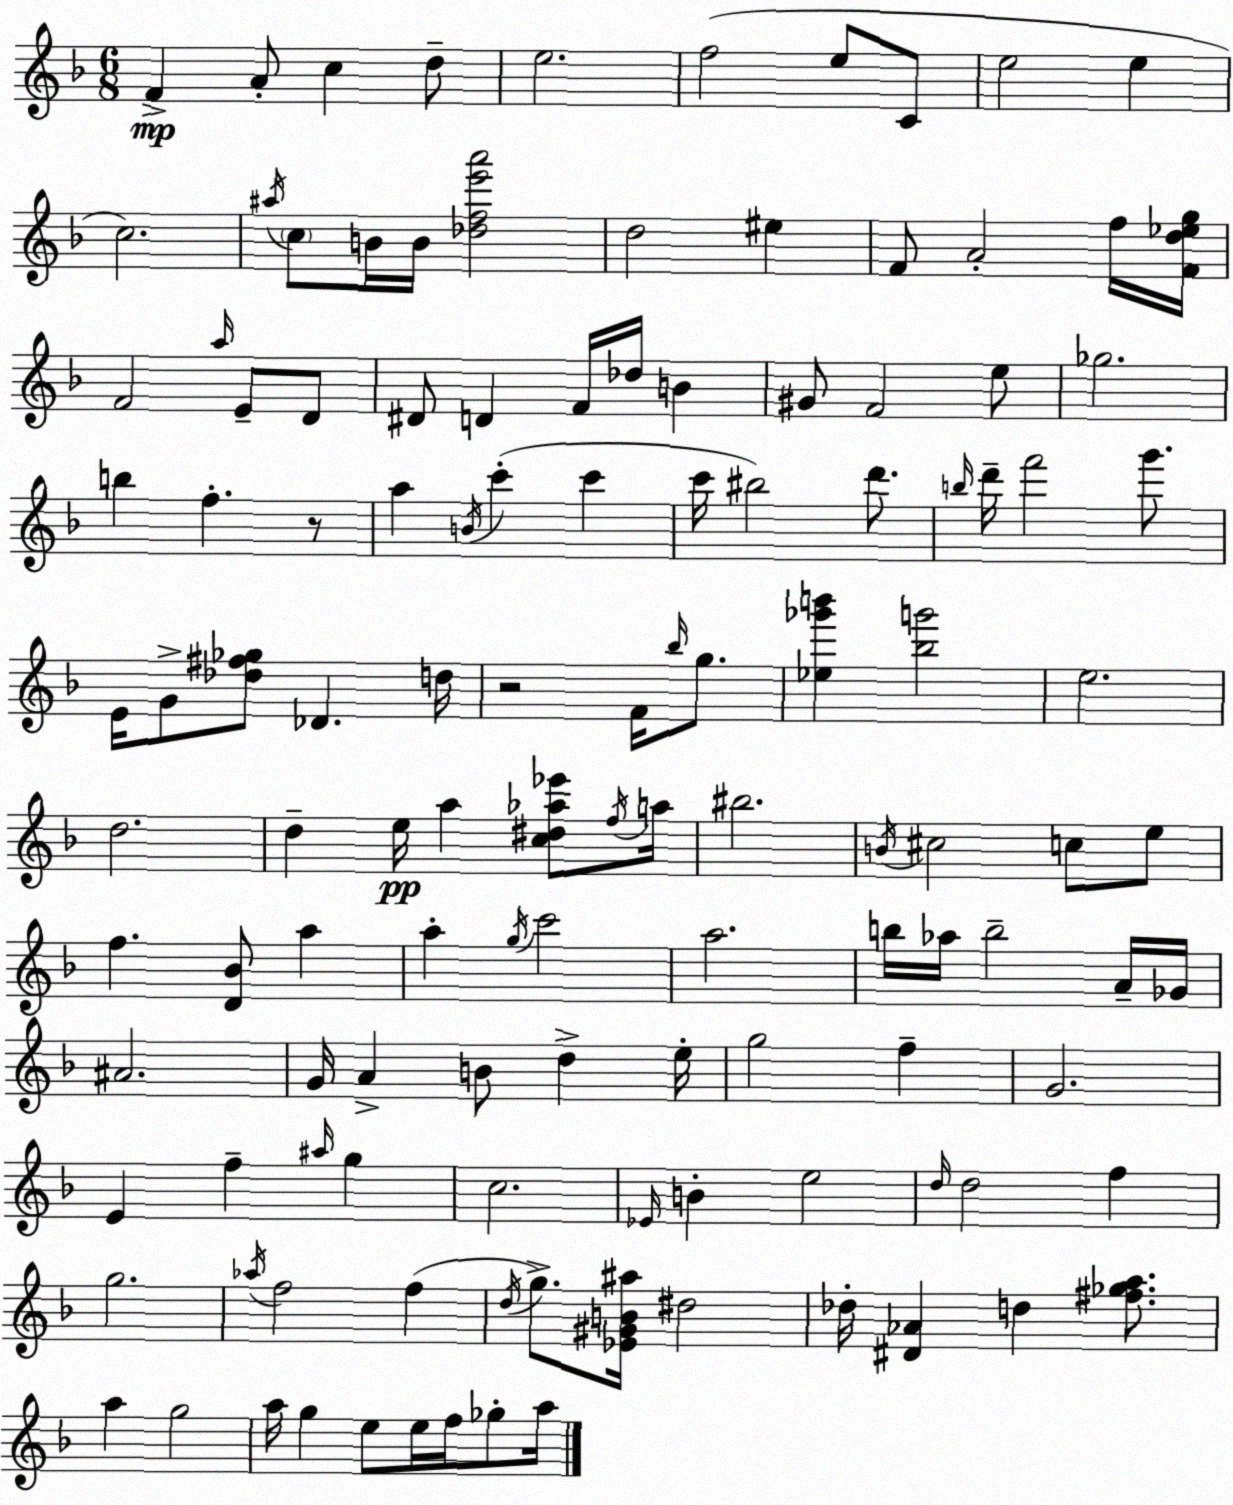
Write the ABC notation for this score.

X:1
T:
M:6/8
L:1/8
K:F
!mp!!accent!F2 .A c2 !tenuto!d | e6 | (f4 e C | e4 e2 |
c6) | {/^a/2} c =B/2 =B/2 [_dfe'=a']4 | d4 ^e2 | F .A4 f/2 [Fd_eg]/2 |
F4 {a/2} !tenuto!E D | ^D =D2 F/2 _d/2 =B2 | ^G F4 e | _g6 |
=b2 .f3 z | a2 {/=B/2} (.c'2 c'2 | c'/2 ^b4) d'3/2 | {=b/2} !tenuto!d'/2 f'4 g'3/2 |
E/2 !accent!G [_d^f_g] _D3 =d/2 | z4 F/2 {b/2} g3/2 | [_e_g'=b']2 [_b=g']4 | e6 |
d6 | !tenuto!d2 !pp!e/2 a2 [c^d_a_e'] {/f/2} =a/2 | ^b6 | {/=B/2} ^c4 =c e |
f3 [DB] a2 | .a2 {/g/2} c'4 | a6 | =b/2 _a/2 !tenuto!=b4 !tenuto!=A/2 _G/2 |
^A6 | G/2 !accent!A2 =B !accent!d2 .e/2 | g4 !tenuto!f2 | G6 |
E2 !tenuto!f2 {^a/2} g2 | c6 | {_E/2} .=B2 =e4 | {d/2} d4 f2 |
g6 | {/_a/2} f4 (f2 | {/d/2} !accent!g3/2) [_E^G=B^a]/2 ^d4 | ._d/2 [^D_A]2 =d2 [^f_g=a]3/2 |
a2 g4 | a/2 g2 e e/2 f/2 ._g a/2 |]